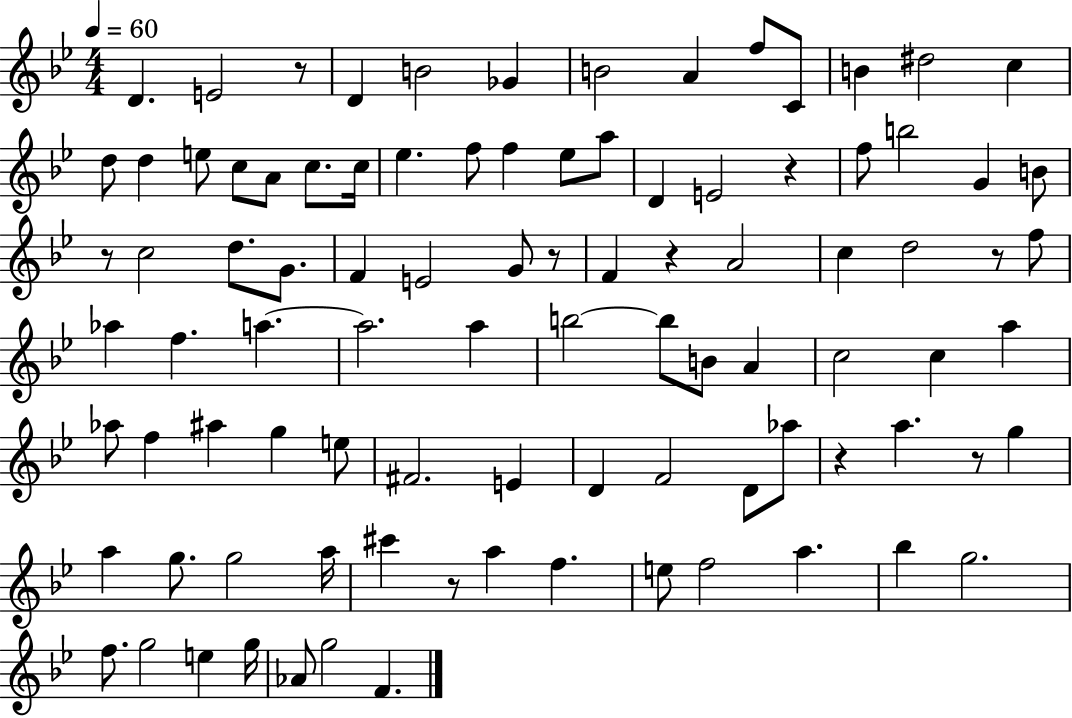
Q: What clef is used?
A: treble